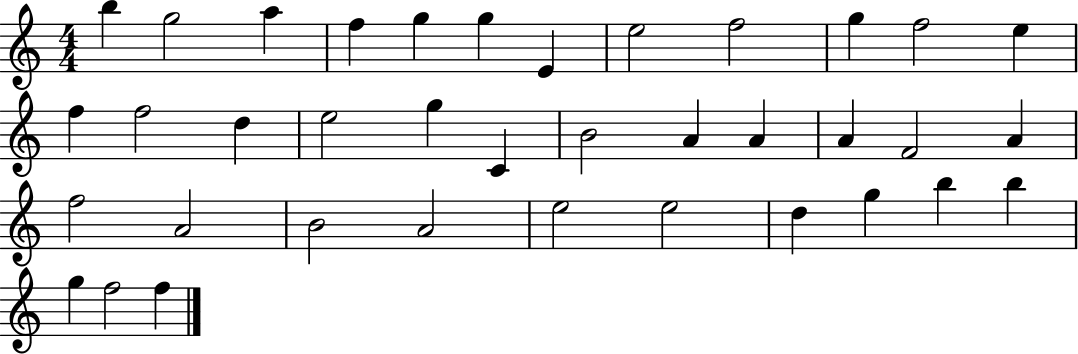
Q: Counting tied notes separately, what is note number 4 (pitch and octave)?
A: F5